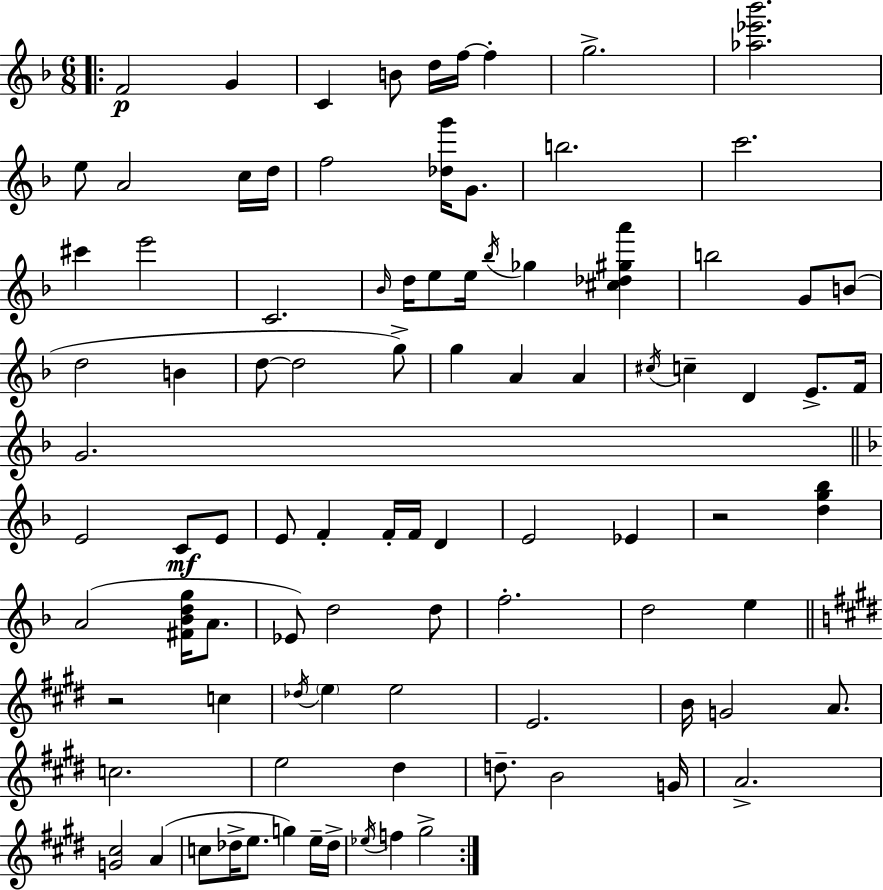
{
  \clef treble
  \numericTimeSignature
  \time 6/8
  \key d \minor
  \repeat volta 2 { \bar ".|:" f'2\p g'4 | c'4 b'8 d''16 f''16~ f''4-. | g''2.-> | <aes'' ees''' bes'''>2. | \break e''8 a'2 c''16 d''16 | f''2 <des'' g'''>16 g'8. | b''2. | c'''2. | \break cis'''4 e'''2 | c'2. | \grace { bes'16 } d''16 e''8 e''16 \acciaccatura { bes''16 } ges''4 <cis'' des'' gis'' a'''>4 | b''2 g'8 b'8( | \break d''2 b'4 | d''8~ d''2 g''8->) | g''4 a'4 a'4 | \acciaccatura { cis''16 } c''4-- d'4 e'8.-> f'16 | \break g'2. | \bar "||" \break \key f \major e'2 c'8\mf e'8 | e'8 f'4-. f'16-. f'16 d'4 | e'2 ees'4 | r2 <d'' g'' bes''>4 | \break a'2( <fis' bes' d'' g''>16 a'8. | ees'8) d''2 d''8 | f''2.-. | d''2 e''4 | \break \bar "||" \break \key e \major r2 c''4 | \acciaccatura { des''16 } \parenthesize e''4 e''2 | e'2. | b'16 g'2 a'8. | \break c''2. | e''2 dis''4 | d''8.-- b'2 g'16 | a'2.-> | \break <g' cis''>2 a'4( | c''8 des''16-> e''8. g''4) e''16-- des''16-> | \acciaccatura { ees''16 } f''4 gis''2-> | }
}